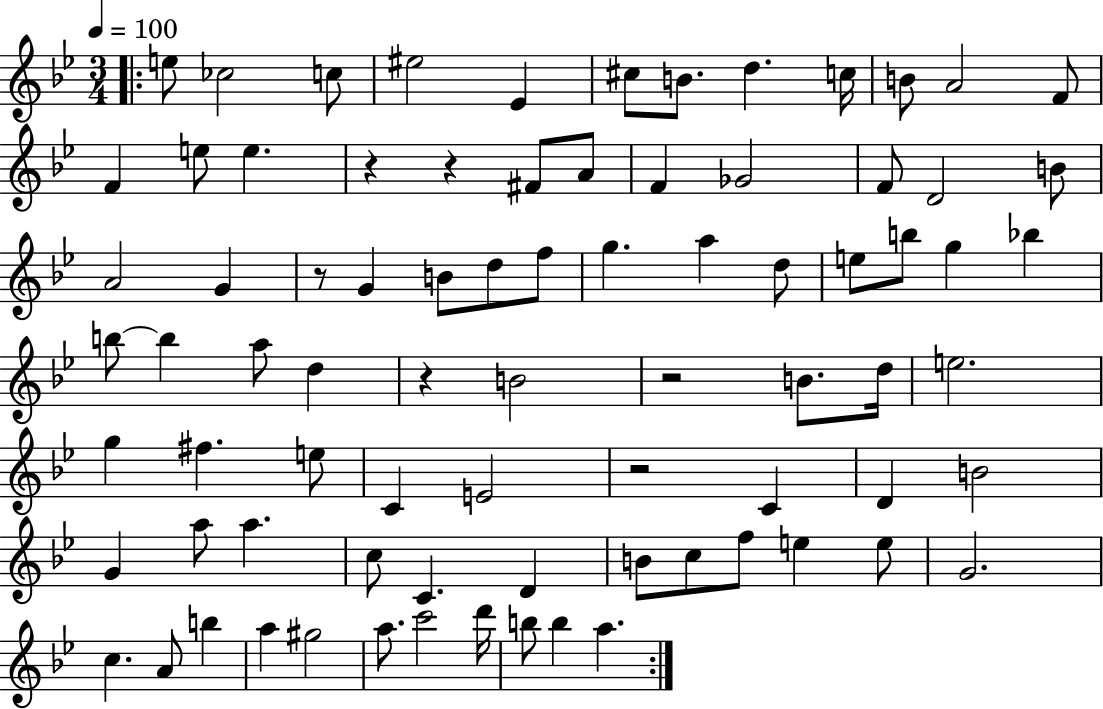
{
  \clef treble
  \numericTimeSignature
  \time 3/4
  \key bes \major
  \tempo 4 = 100
  \repeat volta 2 { \bar ".|:" e''8 ces''2 c''8 | eis''2 ees'4 | cis''8 b'8. d''4. c''16 | b'8 a'2 f'8 | \break f'4 e''8 e''4. | r4 r4 fis'8 a'8 | f'4 ges'2 | f'8 d'2 b'8 | \break a'2 g'4 | r8 g'4 b'8 d''8 f''8 | g''4. a''4 d''8 | e''8 b''8 g''4 bes''4 | \break b''8~ b''4 a''8 d''4 | r4 b'2 | r2 b'8. d''16 | e''2. | \break g''4 fis''4. e''8 | c'4 e'2 | r2 c'4 | d'4 b'2 | \break g'4 a''8 a''4. | c''8 c'4. d'4 | b'8 c''8 f''8 e''4 e''8 | g'2. | \break c''4. a'8 b''4 | a''4 gis''2 | a''8. c'''2 d'''16 | b''8 b''4 a''4. | \break }
}